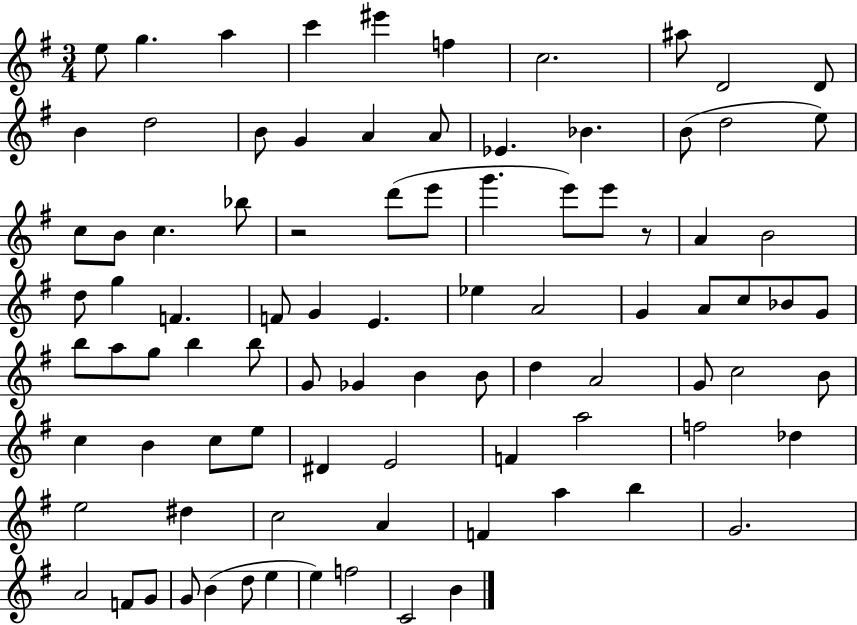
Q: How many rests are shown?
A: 2